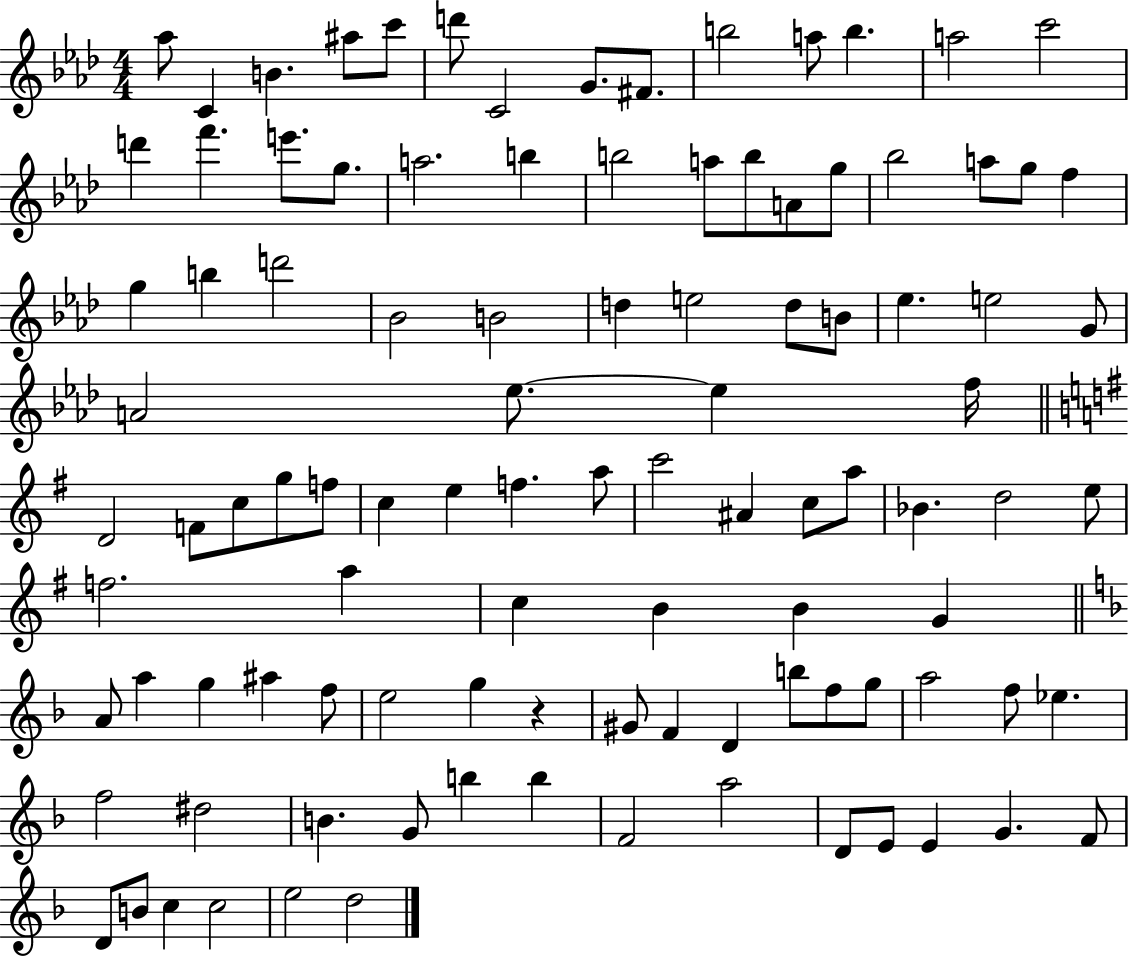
X:1
T:
M:4/4
L:1/8
K:Ab
a C2 =B3 ^a c' | =d' C4 G3/2 ^F3/2 | =b4 =a =b3 | =a4 c'4 |
=d'2 f'3 =e'3/2 g3/2 | =a6 =b2 | =b4 =a =b =A g | b4 =a g f2 |
g2 =b2 =d'4 | B4 =B4 | =d2 =e4 =d =B | e3 =e4 G |
=A4 e3/2- e2 f/2 ||
K:G
D4 =F c g =f | c2 e2 =f3 a | c'4 ^A2 c =a | _B3 d4 e |
=f6 a2 | c2 B2 B2 G2 ||
K:Dm
A a2 g2 ^a2 f | e4 g2 z2 | ^G F2 D2 =b f =g | a4 f _e3 |
f4 ^d4 | =B3 G =b2 =b2 | F4 a4 | D E E2 G3 F |
D =B c2 c4 | e4 d4 |]